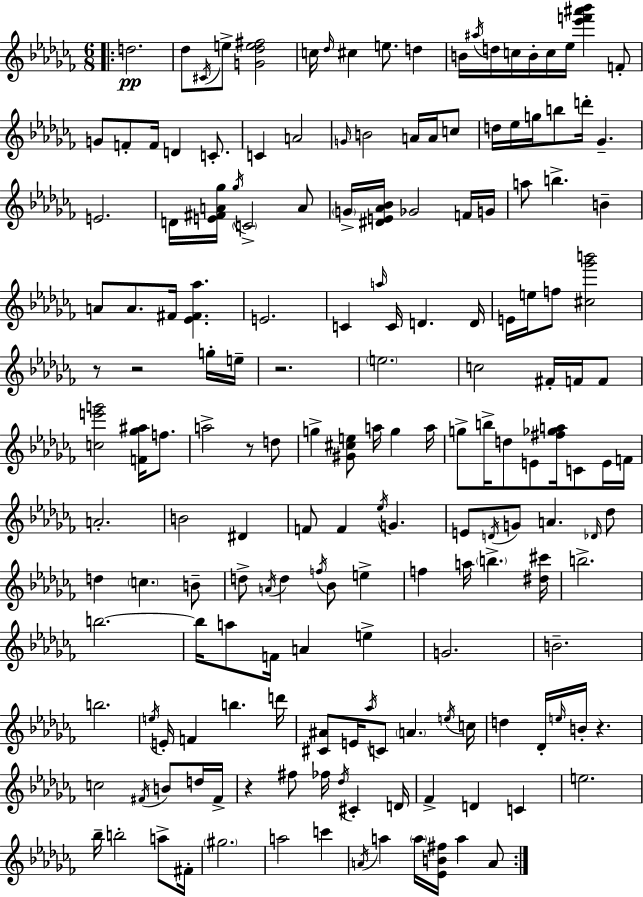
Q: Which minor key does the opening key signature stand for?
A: Ab minor